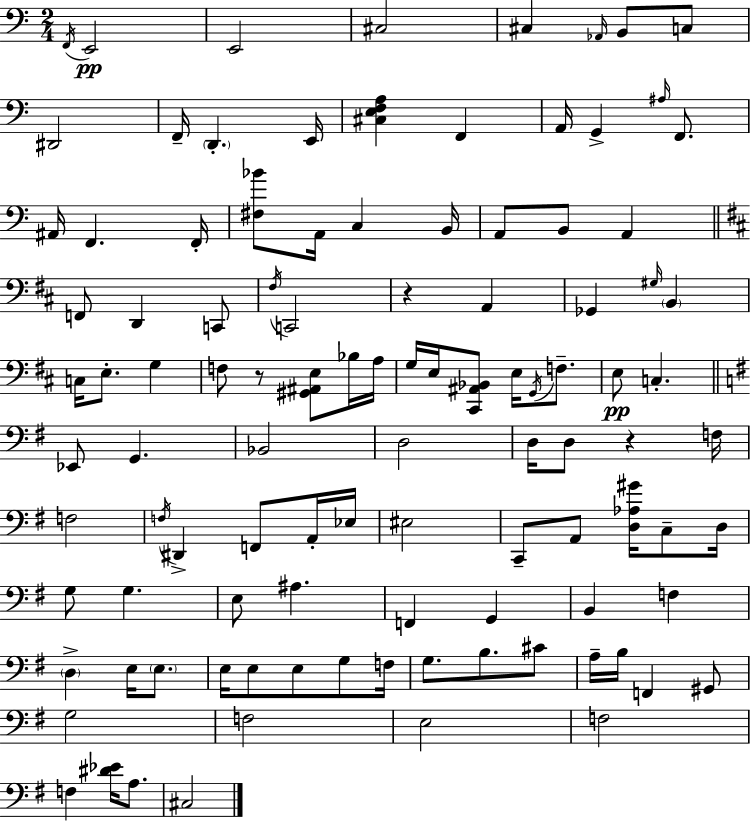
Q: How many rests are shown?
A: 3